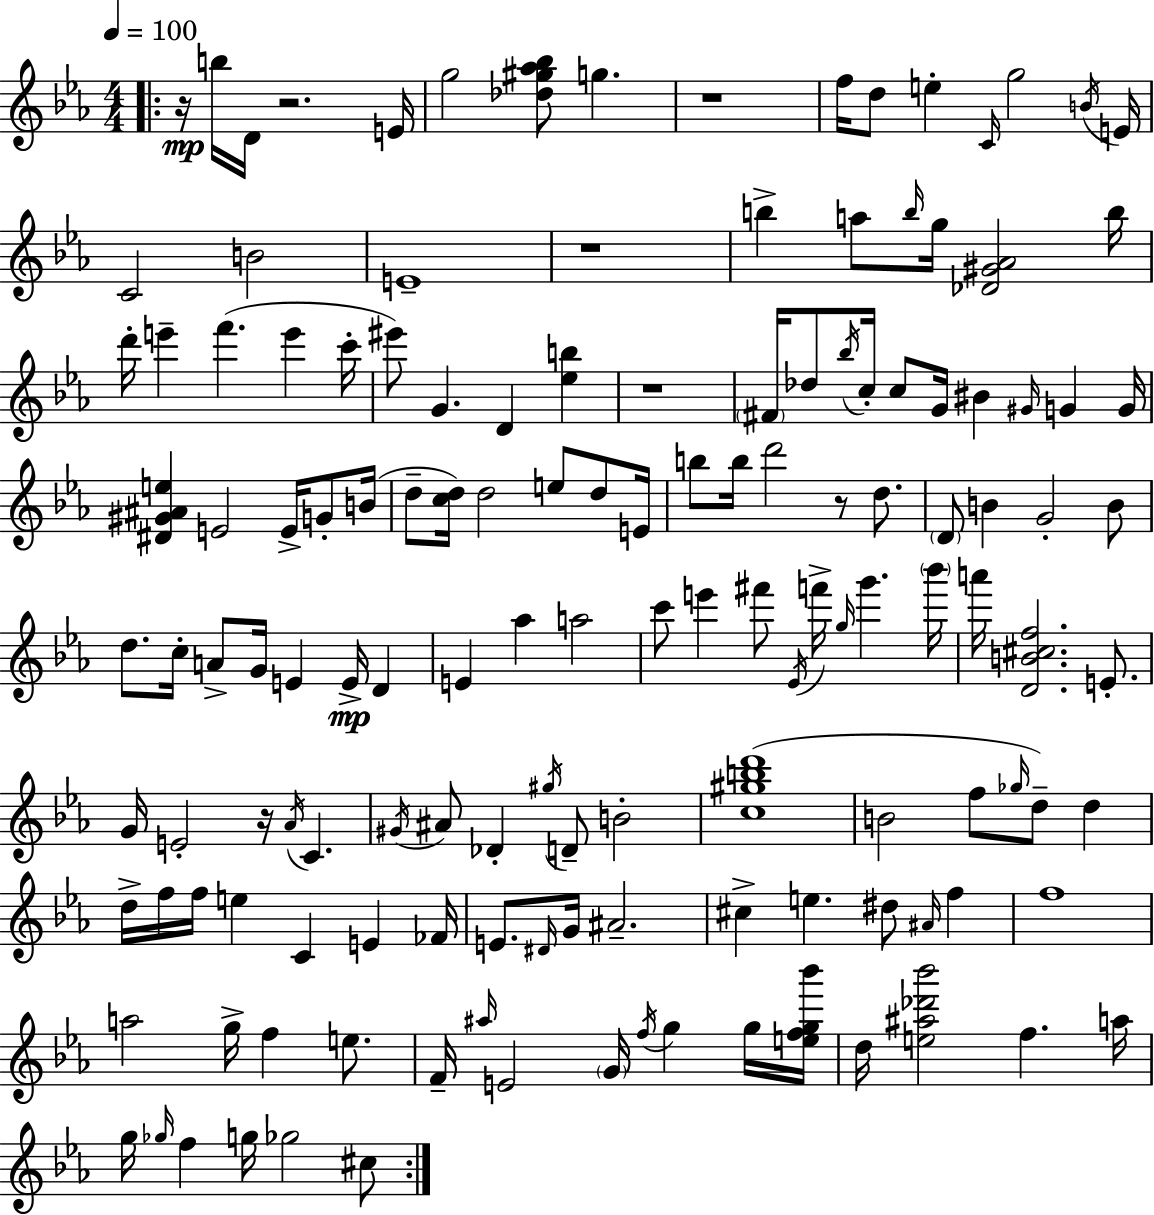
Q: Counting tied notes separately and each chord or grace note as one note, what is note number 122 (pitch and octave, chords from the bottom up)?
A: G4